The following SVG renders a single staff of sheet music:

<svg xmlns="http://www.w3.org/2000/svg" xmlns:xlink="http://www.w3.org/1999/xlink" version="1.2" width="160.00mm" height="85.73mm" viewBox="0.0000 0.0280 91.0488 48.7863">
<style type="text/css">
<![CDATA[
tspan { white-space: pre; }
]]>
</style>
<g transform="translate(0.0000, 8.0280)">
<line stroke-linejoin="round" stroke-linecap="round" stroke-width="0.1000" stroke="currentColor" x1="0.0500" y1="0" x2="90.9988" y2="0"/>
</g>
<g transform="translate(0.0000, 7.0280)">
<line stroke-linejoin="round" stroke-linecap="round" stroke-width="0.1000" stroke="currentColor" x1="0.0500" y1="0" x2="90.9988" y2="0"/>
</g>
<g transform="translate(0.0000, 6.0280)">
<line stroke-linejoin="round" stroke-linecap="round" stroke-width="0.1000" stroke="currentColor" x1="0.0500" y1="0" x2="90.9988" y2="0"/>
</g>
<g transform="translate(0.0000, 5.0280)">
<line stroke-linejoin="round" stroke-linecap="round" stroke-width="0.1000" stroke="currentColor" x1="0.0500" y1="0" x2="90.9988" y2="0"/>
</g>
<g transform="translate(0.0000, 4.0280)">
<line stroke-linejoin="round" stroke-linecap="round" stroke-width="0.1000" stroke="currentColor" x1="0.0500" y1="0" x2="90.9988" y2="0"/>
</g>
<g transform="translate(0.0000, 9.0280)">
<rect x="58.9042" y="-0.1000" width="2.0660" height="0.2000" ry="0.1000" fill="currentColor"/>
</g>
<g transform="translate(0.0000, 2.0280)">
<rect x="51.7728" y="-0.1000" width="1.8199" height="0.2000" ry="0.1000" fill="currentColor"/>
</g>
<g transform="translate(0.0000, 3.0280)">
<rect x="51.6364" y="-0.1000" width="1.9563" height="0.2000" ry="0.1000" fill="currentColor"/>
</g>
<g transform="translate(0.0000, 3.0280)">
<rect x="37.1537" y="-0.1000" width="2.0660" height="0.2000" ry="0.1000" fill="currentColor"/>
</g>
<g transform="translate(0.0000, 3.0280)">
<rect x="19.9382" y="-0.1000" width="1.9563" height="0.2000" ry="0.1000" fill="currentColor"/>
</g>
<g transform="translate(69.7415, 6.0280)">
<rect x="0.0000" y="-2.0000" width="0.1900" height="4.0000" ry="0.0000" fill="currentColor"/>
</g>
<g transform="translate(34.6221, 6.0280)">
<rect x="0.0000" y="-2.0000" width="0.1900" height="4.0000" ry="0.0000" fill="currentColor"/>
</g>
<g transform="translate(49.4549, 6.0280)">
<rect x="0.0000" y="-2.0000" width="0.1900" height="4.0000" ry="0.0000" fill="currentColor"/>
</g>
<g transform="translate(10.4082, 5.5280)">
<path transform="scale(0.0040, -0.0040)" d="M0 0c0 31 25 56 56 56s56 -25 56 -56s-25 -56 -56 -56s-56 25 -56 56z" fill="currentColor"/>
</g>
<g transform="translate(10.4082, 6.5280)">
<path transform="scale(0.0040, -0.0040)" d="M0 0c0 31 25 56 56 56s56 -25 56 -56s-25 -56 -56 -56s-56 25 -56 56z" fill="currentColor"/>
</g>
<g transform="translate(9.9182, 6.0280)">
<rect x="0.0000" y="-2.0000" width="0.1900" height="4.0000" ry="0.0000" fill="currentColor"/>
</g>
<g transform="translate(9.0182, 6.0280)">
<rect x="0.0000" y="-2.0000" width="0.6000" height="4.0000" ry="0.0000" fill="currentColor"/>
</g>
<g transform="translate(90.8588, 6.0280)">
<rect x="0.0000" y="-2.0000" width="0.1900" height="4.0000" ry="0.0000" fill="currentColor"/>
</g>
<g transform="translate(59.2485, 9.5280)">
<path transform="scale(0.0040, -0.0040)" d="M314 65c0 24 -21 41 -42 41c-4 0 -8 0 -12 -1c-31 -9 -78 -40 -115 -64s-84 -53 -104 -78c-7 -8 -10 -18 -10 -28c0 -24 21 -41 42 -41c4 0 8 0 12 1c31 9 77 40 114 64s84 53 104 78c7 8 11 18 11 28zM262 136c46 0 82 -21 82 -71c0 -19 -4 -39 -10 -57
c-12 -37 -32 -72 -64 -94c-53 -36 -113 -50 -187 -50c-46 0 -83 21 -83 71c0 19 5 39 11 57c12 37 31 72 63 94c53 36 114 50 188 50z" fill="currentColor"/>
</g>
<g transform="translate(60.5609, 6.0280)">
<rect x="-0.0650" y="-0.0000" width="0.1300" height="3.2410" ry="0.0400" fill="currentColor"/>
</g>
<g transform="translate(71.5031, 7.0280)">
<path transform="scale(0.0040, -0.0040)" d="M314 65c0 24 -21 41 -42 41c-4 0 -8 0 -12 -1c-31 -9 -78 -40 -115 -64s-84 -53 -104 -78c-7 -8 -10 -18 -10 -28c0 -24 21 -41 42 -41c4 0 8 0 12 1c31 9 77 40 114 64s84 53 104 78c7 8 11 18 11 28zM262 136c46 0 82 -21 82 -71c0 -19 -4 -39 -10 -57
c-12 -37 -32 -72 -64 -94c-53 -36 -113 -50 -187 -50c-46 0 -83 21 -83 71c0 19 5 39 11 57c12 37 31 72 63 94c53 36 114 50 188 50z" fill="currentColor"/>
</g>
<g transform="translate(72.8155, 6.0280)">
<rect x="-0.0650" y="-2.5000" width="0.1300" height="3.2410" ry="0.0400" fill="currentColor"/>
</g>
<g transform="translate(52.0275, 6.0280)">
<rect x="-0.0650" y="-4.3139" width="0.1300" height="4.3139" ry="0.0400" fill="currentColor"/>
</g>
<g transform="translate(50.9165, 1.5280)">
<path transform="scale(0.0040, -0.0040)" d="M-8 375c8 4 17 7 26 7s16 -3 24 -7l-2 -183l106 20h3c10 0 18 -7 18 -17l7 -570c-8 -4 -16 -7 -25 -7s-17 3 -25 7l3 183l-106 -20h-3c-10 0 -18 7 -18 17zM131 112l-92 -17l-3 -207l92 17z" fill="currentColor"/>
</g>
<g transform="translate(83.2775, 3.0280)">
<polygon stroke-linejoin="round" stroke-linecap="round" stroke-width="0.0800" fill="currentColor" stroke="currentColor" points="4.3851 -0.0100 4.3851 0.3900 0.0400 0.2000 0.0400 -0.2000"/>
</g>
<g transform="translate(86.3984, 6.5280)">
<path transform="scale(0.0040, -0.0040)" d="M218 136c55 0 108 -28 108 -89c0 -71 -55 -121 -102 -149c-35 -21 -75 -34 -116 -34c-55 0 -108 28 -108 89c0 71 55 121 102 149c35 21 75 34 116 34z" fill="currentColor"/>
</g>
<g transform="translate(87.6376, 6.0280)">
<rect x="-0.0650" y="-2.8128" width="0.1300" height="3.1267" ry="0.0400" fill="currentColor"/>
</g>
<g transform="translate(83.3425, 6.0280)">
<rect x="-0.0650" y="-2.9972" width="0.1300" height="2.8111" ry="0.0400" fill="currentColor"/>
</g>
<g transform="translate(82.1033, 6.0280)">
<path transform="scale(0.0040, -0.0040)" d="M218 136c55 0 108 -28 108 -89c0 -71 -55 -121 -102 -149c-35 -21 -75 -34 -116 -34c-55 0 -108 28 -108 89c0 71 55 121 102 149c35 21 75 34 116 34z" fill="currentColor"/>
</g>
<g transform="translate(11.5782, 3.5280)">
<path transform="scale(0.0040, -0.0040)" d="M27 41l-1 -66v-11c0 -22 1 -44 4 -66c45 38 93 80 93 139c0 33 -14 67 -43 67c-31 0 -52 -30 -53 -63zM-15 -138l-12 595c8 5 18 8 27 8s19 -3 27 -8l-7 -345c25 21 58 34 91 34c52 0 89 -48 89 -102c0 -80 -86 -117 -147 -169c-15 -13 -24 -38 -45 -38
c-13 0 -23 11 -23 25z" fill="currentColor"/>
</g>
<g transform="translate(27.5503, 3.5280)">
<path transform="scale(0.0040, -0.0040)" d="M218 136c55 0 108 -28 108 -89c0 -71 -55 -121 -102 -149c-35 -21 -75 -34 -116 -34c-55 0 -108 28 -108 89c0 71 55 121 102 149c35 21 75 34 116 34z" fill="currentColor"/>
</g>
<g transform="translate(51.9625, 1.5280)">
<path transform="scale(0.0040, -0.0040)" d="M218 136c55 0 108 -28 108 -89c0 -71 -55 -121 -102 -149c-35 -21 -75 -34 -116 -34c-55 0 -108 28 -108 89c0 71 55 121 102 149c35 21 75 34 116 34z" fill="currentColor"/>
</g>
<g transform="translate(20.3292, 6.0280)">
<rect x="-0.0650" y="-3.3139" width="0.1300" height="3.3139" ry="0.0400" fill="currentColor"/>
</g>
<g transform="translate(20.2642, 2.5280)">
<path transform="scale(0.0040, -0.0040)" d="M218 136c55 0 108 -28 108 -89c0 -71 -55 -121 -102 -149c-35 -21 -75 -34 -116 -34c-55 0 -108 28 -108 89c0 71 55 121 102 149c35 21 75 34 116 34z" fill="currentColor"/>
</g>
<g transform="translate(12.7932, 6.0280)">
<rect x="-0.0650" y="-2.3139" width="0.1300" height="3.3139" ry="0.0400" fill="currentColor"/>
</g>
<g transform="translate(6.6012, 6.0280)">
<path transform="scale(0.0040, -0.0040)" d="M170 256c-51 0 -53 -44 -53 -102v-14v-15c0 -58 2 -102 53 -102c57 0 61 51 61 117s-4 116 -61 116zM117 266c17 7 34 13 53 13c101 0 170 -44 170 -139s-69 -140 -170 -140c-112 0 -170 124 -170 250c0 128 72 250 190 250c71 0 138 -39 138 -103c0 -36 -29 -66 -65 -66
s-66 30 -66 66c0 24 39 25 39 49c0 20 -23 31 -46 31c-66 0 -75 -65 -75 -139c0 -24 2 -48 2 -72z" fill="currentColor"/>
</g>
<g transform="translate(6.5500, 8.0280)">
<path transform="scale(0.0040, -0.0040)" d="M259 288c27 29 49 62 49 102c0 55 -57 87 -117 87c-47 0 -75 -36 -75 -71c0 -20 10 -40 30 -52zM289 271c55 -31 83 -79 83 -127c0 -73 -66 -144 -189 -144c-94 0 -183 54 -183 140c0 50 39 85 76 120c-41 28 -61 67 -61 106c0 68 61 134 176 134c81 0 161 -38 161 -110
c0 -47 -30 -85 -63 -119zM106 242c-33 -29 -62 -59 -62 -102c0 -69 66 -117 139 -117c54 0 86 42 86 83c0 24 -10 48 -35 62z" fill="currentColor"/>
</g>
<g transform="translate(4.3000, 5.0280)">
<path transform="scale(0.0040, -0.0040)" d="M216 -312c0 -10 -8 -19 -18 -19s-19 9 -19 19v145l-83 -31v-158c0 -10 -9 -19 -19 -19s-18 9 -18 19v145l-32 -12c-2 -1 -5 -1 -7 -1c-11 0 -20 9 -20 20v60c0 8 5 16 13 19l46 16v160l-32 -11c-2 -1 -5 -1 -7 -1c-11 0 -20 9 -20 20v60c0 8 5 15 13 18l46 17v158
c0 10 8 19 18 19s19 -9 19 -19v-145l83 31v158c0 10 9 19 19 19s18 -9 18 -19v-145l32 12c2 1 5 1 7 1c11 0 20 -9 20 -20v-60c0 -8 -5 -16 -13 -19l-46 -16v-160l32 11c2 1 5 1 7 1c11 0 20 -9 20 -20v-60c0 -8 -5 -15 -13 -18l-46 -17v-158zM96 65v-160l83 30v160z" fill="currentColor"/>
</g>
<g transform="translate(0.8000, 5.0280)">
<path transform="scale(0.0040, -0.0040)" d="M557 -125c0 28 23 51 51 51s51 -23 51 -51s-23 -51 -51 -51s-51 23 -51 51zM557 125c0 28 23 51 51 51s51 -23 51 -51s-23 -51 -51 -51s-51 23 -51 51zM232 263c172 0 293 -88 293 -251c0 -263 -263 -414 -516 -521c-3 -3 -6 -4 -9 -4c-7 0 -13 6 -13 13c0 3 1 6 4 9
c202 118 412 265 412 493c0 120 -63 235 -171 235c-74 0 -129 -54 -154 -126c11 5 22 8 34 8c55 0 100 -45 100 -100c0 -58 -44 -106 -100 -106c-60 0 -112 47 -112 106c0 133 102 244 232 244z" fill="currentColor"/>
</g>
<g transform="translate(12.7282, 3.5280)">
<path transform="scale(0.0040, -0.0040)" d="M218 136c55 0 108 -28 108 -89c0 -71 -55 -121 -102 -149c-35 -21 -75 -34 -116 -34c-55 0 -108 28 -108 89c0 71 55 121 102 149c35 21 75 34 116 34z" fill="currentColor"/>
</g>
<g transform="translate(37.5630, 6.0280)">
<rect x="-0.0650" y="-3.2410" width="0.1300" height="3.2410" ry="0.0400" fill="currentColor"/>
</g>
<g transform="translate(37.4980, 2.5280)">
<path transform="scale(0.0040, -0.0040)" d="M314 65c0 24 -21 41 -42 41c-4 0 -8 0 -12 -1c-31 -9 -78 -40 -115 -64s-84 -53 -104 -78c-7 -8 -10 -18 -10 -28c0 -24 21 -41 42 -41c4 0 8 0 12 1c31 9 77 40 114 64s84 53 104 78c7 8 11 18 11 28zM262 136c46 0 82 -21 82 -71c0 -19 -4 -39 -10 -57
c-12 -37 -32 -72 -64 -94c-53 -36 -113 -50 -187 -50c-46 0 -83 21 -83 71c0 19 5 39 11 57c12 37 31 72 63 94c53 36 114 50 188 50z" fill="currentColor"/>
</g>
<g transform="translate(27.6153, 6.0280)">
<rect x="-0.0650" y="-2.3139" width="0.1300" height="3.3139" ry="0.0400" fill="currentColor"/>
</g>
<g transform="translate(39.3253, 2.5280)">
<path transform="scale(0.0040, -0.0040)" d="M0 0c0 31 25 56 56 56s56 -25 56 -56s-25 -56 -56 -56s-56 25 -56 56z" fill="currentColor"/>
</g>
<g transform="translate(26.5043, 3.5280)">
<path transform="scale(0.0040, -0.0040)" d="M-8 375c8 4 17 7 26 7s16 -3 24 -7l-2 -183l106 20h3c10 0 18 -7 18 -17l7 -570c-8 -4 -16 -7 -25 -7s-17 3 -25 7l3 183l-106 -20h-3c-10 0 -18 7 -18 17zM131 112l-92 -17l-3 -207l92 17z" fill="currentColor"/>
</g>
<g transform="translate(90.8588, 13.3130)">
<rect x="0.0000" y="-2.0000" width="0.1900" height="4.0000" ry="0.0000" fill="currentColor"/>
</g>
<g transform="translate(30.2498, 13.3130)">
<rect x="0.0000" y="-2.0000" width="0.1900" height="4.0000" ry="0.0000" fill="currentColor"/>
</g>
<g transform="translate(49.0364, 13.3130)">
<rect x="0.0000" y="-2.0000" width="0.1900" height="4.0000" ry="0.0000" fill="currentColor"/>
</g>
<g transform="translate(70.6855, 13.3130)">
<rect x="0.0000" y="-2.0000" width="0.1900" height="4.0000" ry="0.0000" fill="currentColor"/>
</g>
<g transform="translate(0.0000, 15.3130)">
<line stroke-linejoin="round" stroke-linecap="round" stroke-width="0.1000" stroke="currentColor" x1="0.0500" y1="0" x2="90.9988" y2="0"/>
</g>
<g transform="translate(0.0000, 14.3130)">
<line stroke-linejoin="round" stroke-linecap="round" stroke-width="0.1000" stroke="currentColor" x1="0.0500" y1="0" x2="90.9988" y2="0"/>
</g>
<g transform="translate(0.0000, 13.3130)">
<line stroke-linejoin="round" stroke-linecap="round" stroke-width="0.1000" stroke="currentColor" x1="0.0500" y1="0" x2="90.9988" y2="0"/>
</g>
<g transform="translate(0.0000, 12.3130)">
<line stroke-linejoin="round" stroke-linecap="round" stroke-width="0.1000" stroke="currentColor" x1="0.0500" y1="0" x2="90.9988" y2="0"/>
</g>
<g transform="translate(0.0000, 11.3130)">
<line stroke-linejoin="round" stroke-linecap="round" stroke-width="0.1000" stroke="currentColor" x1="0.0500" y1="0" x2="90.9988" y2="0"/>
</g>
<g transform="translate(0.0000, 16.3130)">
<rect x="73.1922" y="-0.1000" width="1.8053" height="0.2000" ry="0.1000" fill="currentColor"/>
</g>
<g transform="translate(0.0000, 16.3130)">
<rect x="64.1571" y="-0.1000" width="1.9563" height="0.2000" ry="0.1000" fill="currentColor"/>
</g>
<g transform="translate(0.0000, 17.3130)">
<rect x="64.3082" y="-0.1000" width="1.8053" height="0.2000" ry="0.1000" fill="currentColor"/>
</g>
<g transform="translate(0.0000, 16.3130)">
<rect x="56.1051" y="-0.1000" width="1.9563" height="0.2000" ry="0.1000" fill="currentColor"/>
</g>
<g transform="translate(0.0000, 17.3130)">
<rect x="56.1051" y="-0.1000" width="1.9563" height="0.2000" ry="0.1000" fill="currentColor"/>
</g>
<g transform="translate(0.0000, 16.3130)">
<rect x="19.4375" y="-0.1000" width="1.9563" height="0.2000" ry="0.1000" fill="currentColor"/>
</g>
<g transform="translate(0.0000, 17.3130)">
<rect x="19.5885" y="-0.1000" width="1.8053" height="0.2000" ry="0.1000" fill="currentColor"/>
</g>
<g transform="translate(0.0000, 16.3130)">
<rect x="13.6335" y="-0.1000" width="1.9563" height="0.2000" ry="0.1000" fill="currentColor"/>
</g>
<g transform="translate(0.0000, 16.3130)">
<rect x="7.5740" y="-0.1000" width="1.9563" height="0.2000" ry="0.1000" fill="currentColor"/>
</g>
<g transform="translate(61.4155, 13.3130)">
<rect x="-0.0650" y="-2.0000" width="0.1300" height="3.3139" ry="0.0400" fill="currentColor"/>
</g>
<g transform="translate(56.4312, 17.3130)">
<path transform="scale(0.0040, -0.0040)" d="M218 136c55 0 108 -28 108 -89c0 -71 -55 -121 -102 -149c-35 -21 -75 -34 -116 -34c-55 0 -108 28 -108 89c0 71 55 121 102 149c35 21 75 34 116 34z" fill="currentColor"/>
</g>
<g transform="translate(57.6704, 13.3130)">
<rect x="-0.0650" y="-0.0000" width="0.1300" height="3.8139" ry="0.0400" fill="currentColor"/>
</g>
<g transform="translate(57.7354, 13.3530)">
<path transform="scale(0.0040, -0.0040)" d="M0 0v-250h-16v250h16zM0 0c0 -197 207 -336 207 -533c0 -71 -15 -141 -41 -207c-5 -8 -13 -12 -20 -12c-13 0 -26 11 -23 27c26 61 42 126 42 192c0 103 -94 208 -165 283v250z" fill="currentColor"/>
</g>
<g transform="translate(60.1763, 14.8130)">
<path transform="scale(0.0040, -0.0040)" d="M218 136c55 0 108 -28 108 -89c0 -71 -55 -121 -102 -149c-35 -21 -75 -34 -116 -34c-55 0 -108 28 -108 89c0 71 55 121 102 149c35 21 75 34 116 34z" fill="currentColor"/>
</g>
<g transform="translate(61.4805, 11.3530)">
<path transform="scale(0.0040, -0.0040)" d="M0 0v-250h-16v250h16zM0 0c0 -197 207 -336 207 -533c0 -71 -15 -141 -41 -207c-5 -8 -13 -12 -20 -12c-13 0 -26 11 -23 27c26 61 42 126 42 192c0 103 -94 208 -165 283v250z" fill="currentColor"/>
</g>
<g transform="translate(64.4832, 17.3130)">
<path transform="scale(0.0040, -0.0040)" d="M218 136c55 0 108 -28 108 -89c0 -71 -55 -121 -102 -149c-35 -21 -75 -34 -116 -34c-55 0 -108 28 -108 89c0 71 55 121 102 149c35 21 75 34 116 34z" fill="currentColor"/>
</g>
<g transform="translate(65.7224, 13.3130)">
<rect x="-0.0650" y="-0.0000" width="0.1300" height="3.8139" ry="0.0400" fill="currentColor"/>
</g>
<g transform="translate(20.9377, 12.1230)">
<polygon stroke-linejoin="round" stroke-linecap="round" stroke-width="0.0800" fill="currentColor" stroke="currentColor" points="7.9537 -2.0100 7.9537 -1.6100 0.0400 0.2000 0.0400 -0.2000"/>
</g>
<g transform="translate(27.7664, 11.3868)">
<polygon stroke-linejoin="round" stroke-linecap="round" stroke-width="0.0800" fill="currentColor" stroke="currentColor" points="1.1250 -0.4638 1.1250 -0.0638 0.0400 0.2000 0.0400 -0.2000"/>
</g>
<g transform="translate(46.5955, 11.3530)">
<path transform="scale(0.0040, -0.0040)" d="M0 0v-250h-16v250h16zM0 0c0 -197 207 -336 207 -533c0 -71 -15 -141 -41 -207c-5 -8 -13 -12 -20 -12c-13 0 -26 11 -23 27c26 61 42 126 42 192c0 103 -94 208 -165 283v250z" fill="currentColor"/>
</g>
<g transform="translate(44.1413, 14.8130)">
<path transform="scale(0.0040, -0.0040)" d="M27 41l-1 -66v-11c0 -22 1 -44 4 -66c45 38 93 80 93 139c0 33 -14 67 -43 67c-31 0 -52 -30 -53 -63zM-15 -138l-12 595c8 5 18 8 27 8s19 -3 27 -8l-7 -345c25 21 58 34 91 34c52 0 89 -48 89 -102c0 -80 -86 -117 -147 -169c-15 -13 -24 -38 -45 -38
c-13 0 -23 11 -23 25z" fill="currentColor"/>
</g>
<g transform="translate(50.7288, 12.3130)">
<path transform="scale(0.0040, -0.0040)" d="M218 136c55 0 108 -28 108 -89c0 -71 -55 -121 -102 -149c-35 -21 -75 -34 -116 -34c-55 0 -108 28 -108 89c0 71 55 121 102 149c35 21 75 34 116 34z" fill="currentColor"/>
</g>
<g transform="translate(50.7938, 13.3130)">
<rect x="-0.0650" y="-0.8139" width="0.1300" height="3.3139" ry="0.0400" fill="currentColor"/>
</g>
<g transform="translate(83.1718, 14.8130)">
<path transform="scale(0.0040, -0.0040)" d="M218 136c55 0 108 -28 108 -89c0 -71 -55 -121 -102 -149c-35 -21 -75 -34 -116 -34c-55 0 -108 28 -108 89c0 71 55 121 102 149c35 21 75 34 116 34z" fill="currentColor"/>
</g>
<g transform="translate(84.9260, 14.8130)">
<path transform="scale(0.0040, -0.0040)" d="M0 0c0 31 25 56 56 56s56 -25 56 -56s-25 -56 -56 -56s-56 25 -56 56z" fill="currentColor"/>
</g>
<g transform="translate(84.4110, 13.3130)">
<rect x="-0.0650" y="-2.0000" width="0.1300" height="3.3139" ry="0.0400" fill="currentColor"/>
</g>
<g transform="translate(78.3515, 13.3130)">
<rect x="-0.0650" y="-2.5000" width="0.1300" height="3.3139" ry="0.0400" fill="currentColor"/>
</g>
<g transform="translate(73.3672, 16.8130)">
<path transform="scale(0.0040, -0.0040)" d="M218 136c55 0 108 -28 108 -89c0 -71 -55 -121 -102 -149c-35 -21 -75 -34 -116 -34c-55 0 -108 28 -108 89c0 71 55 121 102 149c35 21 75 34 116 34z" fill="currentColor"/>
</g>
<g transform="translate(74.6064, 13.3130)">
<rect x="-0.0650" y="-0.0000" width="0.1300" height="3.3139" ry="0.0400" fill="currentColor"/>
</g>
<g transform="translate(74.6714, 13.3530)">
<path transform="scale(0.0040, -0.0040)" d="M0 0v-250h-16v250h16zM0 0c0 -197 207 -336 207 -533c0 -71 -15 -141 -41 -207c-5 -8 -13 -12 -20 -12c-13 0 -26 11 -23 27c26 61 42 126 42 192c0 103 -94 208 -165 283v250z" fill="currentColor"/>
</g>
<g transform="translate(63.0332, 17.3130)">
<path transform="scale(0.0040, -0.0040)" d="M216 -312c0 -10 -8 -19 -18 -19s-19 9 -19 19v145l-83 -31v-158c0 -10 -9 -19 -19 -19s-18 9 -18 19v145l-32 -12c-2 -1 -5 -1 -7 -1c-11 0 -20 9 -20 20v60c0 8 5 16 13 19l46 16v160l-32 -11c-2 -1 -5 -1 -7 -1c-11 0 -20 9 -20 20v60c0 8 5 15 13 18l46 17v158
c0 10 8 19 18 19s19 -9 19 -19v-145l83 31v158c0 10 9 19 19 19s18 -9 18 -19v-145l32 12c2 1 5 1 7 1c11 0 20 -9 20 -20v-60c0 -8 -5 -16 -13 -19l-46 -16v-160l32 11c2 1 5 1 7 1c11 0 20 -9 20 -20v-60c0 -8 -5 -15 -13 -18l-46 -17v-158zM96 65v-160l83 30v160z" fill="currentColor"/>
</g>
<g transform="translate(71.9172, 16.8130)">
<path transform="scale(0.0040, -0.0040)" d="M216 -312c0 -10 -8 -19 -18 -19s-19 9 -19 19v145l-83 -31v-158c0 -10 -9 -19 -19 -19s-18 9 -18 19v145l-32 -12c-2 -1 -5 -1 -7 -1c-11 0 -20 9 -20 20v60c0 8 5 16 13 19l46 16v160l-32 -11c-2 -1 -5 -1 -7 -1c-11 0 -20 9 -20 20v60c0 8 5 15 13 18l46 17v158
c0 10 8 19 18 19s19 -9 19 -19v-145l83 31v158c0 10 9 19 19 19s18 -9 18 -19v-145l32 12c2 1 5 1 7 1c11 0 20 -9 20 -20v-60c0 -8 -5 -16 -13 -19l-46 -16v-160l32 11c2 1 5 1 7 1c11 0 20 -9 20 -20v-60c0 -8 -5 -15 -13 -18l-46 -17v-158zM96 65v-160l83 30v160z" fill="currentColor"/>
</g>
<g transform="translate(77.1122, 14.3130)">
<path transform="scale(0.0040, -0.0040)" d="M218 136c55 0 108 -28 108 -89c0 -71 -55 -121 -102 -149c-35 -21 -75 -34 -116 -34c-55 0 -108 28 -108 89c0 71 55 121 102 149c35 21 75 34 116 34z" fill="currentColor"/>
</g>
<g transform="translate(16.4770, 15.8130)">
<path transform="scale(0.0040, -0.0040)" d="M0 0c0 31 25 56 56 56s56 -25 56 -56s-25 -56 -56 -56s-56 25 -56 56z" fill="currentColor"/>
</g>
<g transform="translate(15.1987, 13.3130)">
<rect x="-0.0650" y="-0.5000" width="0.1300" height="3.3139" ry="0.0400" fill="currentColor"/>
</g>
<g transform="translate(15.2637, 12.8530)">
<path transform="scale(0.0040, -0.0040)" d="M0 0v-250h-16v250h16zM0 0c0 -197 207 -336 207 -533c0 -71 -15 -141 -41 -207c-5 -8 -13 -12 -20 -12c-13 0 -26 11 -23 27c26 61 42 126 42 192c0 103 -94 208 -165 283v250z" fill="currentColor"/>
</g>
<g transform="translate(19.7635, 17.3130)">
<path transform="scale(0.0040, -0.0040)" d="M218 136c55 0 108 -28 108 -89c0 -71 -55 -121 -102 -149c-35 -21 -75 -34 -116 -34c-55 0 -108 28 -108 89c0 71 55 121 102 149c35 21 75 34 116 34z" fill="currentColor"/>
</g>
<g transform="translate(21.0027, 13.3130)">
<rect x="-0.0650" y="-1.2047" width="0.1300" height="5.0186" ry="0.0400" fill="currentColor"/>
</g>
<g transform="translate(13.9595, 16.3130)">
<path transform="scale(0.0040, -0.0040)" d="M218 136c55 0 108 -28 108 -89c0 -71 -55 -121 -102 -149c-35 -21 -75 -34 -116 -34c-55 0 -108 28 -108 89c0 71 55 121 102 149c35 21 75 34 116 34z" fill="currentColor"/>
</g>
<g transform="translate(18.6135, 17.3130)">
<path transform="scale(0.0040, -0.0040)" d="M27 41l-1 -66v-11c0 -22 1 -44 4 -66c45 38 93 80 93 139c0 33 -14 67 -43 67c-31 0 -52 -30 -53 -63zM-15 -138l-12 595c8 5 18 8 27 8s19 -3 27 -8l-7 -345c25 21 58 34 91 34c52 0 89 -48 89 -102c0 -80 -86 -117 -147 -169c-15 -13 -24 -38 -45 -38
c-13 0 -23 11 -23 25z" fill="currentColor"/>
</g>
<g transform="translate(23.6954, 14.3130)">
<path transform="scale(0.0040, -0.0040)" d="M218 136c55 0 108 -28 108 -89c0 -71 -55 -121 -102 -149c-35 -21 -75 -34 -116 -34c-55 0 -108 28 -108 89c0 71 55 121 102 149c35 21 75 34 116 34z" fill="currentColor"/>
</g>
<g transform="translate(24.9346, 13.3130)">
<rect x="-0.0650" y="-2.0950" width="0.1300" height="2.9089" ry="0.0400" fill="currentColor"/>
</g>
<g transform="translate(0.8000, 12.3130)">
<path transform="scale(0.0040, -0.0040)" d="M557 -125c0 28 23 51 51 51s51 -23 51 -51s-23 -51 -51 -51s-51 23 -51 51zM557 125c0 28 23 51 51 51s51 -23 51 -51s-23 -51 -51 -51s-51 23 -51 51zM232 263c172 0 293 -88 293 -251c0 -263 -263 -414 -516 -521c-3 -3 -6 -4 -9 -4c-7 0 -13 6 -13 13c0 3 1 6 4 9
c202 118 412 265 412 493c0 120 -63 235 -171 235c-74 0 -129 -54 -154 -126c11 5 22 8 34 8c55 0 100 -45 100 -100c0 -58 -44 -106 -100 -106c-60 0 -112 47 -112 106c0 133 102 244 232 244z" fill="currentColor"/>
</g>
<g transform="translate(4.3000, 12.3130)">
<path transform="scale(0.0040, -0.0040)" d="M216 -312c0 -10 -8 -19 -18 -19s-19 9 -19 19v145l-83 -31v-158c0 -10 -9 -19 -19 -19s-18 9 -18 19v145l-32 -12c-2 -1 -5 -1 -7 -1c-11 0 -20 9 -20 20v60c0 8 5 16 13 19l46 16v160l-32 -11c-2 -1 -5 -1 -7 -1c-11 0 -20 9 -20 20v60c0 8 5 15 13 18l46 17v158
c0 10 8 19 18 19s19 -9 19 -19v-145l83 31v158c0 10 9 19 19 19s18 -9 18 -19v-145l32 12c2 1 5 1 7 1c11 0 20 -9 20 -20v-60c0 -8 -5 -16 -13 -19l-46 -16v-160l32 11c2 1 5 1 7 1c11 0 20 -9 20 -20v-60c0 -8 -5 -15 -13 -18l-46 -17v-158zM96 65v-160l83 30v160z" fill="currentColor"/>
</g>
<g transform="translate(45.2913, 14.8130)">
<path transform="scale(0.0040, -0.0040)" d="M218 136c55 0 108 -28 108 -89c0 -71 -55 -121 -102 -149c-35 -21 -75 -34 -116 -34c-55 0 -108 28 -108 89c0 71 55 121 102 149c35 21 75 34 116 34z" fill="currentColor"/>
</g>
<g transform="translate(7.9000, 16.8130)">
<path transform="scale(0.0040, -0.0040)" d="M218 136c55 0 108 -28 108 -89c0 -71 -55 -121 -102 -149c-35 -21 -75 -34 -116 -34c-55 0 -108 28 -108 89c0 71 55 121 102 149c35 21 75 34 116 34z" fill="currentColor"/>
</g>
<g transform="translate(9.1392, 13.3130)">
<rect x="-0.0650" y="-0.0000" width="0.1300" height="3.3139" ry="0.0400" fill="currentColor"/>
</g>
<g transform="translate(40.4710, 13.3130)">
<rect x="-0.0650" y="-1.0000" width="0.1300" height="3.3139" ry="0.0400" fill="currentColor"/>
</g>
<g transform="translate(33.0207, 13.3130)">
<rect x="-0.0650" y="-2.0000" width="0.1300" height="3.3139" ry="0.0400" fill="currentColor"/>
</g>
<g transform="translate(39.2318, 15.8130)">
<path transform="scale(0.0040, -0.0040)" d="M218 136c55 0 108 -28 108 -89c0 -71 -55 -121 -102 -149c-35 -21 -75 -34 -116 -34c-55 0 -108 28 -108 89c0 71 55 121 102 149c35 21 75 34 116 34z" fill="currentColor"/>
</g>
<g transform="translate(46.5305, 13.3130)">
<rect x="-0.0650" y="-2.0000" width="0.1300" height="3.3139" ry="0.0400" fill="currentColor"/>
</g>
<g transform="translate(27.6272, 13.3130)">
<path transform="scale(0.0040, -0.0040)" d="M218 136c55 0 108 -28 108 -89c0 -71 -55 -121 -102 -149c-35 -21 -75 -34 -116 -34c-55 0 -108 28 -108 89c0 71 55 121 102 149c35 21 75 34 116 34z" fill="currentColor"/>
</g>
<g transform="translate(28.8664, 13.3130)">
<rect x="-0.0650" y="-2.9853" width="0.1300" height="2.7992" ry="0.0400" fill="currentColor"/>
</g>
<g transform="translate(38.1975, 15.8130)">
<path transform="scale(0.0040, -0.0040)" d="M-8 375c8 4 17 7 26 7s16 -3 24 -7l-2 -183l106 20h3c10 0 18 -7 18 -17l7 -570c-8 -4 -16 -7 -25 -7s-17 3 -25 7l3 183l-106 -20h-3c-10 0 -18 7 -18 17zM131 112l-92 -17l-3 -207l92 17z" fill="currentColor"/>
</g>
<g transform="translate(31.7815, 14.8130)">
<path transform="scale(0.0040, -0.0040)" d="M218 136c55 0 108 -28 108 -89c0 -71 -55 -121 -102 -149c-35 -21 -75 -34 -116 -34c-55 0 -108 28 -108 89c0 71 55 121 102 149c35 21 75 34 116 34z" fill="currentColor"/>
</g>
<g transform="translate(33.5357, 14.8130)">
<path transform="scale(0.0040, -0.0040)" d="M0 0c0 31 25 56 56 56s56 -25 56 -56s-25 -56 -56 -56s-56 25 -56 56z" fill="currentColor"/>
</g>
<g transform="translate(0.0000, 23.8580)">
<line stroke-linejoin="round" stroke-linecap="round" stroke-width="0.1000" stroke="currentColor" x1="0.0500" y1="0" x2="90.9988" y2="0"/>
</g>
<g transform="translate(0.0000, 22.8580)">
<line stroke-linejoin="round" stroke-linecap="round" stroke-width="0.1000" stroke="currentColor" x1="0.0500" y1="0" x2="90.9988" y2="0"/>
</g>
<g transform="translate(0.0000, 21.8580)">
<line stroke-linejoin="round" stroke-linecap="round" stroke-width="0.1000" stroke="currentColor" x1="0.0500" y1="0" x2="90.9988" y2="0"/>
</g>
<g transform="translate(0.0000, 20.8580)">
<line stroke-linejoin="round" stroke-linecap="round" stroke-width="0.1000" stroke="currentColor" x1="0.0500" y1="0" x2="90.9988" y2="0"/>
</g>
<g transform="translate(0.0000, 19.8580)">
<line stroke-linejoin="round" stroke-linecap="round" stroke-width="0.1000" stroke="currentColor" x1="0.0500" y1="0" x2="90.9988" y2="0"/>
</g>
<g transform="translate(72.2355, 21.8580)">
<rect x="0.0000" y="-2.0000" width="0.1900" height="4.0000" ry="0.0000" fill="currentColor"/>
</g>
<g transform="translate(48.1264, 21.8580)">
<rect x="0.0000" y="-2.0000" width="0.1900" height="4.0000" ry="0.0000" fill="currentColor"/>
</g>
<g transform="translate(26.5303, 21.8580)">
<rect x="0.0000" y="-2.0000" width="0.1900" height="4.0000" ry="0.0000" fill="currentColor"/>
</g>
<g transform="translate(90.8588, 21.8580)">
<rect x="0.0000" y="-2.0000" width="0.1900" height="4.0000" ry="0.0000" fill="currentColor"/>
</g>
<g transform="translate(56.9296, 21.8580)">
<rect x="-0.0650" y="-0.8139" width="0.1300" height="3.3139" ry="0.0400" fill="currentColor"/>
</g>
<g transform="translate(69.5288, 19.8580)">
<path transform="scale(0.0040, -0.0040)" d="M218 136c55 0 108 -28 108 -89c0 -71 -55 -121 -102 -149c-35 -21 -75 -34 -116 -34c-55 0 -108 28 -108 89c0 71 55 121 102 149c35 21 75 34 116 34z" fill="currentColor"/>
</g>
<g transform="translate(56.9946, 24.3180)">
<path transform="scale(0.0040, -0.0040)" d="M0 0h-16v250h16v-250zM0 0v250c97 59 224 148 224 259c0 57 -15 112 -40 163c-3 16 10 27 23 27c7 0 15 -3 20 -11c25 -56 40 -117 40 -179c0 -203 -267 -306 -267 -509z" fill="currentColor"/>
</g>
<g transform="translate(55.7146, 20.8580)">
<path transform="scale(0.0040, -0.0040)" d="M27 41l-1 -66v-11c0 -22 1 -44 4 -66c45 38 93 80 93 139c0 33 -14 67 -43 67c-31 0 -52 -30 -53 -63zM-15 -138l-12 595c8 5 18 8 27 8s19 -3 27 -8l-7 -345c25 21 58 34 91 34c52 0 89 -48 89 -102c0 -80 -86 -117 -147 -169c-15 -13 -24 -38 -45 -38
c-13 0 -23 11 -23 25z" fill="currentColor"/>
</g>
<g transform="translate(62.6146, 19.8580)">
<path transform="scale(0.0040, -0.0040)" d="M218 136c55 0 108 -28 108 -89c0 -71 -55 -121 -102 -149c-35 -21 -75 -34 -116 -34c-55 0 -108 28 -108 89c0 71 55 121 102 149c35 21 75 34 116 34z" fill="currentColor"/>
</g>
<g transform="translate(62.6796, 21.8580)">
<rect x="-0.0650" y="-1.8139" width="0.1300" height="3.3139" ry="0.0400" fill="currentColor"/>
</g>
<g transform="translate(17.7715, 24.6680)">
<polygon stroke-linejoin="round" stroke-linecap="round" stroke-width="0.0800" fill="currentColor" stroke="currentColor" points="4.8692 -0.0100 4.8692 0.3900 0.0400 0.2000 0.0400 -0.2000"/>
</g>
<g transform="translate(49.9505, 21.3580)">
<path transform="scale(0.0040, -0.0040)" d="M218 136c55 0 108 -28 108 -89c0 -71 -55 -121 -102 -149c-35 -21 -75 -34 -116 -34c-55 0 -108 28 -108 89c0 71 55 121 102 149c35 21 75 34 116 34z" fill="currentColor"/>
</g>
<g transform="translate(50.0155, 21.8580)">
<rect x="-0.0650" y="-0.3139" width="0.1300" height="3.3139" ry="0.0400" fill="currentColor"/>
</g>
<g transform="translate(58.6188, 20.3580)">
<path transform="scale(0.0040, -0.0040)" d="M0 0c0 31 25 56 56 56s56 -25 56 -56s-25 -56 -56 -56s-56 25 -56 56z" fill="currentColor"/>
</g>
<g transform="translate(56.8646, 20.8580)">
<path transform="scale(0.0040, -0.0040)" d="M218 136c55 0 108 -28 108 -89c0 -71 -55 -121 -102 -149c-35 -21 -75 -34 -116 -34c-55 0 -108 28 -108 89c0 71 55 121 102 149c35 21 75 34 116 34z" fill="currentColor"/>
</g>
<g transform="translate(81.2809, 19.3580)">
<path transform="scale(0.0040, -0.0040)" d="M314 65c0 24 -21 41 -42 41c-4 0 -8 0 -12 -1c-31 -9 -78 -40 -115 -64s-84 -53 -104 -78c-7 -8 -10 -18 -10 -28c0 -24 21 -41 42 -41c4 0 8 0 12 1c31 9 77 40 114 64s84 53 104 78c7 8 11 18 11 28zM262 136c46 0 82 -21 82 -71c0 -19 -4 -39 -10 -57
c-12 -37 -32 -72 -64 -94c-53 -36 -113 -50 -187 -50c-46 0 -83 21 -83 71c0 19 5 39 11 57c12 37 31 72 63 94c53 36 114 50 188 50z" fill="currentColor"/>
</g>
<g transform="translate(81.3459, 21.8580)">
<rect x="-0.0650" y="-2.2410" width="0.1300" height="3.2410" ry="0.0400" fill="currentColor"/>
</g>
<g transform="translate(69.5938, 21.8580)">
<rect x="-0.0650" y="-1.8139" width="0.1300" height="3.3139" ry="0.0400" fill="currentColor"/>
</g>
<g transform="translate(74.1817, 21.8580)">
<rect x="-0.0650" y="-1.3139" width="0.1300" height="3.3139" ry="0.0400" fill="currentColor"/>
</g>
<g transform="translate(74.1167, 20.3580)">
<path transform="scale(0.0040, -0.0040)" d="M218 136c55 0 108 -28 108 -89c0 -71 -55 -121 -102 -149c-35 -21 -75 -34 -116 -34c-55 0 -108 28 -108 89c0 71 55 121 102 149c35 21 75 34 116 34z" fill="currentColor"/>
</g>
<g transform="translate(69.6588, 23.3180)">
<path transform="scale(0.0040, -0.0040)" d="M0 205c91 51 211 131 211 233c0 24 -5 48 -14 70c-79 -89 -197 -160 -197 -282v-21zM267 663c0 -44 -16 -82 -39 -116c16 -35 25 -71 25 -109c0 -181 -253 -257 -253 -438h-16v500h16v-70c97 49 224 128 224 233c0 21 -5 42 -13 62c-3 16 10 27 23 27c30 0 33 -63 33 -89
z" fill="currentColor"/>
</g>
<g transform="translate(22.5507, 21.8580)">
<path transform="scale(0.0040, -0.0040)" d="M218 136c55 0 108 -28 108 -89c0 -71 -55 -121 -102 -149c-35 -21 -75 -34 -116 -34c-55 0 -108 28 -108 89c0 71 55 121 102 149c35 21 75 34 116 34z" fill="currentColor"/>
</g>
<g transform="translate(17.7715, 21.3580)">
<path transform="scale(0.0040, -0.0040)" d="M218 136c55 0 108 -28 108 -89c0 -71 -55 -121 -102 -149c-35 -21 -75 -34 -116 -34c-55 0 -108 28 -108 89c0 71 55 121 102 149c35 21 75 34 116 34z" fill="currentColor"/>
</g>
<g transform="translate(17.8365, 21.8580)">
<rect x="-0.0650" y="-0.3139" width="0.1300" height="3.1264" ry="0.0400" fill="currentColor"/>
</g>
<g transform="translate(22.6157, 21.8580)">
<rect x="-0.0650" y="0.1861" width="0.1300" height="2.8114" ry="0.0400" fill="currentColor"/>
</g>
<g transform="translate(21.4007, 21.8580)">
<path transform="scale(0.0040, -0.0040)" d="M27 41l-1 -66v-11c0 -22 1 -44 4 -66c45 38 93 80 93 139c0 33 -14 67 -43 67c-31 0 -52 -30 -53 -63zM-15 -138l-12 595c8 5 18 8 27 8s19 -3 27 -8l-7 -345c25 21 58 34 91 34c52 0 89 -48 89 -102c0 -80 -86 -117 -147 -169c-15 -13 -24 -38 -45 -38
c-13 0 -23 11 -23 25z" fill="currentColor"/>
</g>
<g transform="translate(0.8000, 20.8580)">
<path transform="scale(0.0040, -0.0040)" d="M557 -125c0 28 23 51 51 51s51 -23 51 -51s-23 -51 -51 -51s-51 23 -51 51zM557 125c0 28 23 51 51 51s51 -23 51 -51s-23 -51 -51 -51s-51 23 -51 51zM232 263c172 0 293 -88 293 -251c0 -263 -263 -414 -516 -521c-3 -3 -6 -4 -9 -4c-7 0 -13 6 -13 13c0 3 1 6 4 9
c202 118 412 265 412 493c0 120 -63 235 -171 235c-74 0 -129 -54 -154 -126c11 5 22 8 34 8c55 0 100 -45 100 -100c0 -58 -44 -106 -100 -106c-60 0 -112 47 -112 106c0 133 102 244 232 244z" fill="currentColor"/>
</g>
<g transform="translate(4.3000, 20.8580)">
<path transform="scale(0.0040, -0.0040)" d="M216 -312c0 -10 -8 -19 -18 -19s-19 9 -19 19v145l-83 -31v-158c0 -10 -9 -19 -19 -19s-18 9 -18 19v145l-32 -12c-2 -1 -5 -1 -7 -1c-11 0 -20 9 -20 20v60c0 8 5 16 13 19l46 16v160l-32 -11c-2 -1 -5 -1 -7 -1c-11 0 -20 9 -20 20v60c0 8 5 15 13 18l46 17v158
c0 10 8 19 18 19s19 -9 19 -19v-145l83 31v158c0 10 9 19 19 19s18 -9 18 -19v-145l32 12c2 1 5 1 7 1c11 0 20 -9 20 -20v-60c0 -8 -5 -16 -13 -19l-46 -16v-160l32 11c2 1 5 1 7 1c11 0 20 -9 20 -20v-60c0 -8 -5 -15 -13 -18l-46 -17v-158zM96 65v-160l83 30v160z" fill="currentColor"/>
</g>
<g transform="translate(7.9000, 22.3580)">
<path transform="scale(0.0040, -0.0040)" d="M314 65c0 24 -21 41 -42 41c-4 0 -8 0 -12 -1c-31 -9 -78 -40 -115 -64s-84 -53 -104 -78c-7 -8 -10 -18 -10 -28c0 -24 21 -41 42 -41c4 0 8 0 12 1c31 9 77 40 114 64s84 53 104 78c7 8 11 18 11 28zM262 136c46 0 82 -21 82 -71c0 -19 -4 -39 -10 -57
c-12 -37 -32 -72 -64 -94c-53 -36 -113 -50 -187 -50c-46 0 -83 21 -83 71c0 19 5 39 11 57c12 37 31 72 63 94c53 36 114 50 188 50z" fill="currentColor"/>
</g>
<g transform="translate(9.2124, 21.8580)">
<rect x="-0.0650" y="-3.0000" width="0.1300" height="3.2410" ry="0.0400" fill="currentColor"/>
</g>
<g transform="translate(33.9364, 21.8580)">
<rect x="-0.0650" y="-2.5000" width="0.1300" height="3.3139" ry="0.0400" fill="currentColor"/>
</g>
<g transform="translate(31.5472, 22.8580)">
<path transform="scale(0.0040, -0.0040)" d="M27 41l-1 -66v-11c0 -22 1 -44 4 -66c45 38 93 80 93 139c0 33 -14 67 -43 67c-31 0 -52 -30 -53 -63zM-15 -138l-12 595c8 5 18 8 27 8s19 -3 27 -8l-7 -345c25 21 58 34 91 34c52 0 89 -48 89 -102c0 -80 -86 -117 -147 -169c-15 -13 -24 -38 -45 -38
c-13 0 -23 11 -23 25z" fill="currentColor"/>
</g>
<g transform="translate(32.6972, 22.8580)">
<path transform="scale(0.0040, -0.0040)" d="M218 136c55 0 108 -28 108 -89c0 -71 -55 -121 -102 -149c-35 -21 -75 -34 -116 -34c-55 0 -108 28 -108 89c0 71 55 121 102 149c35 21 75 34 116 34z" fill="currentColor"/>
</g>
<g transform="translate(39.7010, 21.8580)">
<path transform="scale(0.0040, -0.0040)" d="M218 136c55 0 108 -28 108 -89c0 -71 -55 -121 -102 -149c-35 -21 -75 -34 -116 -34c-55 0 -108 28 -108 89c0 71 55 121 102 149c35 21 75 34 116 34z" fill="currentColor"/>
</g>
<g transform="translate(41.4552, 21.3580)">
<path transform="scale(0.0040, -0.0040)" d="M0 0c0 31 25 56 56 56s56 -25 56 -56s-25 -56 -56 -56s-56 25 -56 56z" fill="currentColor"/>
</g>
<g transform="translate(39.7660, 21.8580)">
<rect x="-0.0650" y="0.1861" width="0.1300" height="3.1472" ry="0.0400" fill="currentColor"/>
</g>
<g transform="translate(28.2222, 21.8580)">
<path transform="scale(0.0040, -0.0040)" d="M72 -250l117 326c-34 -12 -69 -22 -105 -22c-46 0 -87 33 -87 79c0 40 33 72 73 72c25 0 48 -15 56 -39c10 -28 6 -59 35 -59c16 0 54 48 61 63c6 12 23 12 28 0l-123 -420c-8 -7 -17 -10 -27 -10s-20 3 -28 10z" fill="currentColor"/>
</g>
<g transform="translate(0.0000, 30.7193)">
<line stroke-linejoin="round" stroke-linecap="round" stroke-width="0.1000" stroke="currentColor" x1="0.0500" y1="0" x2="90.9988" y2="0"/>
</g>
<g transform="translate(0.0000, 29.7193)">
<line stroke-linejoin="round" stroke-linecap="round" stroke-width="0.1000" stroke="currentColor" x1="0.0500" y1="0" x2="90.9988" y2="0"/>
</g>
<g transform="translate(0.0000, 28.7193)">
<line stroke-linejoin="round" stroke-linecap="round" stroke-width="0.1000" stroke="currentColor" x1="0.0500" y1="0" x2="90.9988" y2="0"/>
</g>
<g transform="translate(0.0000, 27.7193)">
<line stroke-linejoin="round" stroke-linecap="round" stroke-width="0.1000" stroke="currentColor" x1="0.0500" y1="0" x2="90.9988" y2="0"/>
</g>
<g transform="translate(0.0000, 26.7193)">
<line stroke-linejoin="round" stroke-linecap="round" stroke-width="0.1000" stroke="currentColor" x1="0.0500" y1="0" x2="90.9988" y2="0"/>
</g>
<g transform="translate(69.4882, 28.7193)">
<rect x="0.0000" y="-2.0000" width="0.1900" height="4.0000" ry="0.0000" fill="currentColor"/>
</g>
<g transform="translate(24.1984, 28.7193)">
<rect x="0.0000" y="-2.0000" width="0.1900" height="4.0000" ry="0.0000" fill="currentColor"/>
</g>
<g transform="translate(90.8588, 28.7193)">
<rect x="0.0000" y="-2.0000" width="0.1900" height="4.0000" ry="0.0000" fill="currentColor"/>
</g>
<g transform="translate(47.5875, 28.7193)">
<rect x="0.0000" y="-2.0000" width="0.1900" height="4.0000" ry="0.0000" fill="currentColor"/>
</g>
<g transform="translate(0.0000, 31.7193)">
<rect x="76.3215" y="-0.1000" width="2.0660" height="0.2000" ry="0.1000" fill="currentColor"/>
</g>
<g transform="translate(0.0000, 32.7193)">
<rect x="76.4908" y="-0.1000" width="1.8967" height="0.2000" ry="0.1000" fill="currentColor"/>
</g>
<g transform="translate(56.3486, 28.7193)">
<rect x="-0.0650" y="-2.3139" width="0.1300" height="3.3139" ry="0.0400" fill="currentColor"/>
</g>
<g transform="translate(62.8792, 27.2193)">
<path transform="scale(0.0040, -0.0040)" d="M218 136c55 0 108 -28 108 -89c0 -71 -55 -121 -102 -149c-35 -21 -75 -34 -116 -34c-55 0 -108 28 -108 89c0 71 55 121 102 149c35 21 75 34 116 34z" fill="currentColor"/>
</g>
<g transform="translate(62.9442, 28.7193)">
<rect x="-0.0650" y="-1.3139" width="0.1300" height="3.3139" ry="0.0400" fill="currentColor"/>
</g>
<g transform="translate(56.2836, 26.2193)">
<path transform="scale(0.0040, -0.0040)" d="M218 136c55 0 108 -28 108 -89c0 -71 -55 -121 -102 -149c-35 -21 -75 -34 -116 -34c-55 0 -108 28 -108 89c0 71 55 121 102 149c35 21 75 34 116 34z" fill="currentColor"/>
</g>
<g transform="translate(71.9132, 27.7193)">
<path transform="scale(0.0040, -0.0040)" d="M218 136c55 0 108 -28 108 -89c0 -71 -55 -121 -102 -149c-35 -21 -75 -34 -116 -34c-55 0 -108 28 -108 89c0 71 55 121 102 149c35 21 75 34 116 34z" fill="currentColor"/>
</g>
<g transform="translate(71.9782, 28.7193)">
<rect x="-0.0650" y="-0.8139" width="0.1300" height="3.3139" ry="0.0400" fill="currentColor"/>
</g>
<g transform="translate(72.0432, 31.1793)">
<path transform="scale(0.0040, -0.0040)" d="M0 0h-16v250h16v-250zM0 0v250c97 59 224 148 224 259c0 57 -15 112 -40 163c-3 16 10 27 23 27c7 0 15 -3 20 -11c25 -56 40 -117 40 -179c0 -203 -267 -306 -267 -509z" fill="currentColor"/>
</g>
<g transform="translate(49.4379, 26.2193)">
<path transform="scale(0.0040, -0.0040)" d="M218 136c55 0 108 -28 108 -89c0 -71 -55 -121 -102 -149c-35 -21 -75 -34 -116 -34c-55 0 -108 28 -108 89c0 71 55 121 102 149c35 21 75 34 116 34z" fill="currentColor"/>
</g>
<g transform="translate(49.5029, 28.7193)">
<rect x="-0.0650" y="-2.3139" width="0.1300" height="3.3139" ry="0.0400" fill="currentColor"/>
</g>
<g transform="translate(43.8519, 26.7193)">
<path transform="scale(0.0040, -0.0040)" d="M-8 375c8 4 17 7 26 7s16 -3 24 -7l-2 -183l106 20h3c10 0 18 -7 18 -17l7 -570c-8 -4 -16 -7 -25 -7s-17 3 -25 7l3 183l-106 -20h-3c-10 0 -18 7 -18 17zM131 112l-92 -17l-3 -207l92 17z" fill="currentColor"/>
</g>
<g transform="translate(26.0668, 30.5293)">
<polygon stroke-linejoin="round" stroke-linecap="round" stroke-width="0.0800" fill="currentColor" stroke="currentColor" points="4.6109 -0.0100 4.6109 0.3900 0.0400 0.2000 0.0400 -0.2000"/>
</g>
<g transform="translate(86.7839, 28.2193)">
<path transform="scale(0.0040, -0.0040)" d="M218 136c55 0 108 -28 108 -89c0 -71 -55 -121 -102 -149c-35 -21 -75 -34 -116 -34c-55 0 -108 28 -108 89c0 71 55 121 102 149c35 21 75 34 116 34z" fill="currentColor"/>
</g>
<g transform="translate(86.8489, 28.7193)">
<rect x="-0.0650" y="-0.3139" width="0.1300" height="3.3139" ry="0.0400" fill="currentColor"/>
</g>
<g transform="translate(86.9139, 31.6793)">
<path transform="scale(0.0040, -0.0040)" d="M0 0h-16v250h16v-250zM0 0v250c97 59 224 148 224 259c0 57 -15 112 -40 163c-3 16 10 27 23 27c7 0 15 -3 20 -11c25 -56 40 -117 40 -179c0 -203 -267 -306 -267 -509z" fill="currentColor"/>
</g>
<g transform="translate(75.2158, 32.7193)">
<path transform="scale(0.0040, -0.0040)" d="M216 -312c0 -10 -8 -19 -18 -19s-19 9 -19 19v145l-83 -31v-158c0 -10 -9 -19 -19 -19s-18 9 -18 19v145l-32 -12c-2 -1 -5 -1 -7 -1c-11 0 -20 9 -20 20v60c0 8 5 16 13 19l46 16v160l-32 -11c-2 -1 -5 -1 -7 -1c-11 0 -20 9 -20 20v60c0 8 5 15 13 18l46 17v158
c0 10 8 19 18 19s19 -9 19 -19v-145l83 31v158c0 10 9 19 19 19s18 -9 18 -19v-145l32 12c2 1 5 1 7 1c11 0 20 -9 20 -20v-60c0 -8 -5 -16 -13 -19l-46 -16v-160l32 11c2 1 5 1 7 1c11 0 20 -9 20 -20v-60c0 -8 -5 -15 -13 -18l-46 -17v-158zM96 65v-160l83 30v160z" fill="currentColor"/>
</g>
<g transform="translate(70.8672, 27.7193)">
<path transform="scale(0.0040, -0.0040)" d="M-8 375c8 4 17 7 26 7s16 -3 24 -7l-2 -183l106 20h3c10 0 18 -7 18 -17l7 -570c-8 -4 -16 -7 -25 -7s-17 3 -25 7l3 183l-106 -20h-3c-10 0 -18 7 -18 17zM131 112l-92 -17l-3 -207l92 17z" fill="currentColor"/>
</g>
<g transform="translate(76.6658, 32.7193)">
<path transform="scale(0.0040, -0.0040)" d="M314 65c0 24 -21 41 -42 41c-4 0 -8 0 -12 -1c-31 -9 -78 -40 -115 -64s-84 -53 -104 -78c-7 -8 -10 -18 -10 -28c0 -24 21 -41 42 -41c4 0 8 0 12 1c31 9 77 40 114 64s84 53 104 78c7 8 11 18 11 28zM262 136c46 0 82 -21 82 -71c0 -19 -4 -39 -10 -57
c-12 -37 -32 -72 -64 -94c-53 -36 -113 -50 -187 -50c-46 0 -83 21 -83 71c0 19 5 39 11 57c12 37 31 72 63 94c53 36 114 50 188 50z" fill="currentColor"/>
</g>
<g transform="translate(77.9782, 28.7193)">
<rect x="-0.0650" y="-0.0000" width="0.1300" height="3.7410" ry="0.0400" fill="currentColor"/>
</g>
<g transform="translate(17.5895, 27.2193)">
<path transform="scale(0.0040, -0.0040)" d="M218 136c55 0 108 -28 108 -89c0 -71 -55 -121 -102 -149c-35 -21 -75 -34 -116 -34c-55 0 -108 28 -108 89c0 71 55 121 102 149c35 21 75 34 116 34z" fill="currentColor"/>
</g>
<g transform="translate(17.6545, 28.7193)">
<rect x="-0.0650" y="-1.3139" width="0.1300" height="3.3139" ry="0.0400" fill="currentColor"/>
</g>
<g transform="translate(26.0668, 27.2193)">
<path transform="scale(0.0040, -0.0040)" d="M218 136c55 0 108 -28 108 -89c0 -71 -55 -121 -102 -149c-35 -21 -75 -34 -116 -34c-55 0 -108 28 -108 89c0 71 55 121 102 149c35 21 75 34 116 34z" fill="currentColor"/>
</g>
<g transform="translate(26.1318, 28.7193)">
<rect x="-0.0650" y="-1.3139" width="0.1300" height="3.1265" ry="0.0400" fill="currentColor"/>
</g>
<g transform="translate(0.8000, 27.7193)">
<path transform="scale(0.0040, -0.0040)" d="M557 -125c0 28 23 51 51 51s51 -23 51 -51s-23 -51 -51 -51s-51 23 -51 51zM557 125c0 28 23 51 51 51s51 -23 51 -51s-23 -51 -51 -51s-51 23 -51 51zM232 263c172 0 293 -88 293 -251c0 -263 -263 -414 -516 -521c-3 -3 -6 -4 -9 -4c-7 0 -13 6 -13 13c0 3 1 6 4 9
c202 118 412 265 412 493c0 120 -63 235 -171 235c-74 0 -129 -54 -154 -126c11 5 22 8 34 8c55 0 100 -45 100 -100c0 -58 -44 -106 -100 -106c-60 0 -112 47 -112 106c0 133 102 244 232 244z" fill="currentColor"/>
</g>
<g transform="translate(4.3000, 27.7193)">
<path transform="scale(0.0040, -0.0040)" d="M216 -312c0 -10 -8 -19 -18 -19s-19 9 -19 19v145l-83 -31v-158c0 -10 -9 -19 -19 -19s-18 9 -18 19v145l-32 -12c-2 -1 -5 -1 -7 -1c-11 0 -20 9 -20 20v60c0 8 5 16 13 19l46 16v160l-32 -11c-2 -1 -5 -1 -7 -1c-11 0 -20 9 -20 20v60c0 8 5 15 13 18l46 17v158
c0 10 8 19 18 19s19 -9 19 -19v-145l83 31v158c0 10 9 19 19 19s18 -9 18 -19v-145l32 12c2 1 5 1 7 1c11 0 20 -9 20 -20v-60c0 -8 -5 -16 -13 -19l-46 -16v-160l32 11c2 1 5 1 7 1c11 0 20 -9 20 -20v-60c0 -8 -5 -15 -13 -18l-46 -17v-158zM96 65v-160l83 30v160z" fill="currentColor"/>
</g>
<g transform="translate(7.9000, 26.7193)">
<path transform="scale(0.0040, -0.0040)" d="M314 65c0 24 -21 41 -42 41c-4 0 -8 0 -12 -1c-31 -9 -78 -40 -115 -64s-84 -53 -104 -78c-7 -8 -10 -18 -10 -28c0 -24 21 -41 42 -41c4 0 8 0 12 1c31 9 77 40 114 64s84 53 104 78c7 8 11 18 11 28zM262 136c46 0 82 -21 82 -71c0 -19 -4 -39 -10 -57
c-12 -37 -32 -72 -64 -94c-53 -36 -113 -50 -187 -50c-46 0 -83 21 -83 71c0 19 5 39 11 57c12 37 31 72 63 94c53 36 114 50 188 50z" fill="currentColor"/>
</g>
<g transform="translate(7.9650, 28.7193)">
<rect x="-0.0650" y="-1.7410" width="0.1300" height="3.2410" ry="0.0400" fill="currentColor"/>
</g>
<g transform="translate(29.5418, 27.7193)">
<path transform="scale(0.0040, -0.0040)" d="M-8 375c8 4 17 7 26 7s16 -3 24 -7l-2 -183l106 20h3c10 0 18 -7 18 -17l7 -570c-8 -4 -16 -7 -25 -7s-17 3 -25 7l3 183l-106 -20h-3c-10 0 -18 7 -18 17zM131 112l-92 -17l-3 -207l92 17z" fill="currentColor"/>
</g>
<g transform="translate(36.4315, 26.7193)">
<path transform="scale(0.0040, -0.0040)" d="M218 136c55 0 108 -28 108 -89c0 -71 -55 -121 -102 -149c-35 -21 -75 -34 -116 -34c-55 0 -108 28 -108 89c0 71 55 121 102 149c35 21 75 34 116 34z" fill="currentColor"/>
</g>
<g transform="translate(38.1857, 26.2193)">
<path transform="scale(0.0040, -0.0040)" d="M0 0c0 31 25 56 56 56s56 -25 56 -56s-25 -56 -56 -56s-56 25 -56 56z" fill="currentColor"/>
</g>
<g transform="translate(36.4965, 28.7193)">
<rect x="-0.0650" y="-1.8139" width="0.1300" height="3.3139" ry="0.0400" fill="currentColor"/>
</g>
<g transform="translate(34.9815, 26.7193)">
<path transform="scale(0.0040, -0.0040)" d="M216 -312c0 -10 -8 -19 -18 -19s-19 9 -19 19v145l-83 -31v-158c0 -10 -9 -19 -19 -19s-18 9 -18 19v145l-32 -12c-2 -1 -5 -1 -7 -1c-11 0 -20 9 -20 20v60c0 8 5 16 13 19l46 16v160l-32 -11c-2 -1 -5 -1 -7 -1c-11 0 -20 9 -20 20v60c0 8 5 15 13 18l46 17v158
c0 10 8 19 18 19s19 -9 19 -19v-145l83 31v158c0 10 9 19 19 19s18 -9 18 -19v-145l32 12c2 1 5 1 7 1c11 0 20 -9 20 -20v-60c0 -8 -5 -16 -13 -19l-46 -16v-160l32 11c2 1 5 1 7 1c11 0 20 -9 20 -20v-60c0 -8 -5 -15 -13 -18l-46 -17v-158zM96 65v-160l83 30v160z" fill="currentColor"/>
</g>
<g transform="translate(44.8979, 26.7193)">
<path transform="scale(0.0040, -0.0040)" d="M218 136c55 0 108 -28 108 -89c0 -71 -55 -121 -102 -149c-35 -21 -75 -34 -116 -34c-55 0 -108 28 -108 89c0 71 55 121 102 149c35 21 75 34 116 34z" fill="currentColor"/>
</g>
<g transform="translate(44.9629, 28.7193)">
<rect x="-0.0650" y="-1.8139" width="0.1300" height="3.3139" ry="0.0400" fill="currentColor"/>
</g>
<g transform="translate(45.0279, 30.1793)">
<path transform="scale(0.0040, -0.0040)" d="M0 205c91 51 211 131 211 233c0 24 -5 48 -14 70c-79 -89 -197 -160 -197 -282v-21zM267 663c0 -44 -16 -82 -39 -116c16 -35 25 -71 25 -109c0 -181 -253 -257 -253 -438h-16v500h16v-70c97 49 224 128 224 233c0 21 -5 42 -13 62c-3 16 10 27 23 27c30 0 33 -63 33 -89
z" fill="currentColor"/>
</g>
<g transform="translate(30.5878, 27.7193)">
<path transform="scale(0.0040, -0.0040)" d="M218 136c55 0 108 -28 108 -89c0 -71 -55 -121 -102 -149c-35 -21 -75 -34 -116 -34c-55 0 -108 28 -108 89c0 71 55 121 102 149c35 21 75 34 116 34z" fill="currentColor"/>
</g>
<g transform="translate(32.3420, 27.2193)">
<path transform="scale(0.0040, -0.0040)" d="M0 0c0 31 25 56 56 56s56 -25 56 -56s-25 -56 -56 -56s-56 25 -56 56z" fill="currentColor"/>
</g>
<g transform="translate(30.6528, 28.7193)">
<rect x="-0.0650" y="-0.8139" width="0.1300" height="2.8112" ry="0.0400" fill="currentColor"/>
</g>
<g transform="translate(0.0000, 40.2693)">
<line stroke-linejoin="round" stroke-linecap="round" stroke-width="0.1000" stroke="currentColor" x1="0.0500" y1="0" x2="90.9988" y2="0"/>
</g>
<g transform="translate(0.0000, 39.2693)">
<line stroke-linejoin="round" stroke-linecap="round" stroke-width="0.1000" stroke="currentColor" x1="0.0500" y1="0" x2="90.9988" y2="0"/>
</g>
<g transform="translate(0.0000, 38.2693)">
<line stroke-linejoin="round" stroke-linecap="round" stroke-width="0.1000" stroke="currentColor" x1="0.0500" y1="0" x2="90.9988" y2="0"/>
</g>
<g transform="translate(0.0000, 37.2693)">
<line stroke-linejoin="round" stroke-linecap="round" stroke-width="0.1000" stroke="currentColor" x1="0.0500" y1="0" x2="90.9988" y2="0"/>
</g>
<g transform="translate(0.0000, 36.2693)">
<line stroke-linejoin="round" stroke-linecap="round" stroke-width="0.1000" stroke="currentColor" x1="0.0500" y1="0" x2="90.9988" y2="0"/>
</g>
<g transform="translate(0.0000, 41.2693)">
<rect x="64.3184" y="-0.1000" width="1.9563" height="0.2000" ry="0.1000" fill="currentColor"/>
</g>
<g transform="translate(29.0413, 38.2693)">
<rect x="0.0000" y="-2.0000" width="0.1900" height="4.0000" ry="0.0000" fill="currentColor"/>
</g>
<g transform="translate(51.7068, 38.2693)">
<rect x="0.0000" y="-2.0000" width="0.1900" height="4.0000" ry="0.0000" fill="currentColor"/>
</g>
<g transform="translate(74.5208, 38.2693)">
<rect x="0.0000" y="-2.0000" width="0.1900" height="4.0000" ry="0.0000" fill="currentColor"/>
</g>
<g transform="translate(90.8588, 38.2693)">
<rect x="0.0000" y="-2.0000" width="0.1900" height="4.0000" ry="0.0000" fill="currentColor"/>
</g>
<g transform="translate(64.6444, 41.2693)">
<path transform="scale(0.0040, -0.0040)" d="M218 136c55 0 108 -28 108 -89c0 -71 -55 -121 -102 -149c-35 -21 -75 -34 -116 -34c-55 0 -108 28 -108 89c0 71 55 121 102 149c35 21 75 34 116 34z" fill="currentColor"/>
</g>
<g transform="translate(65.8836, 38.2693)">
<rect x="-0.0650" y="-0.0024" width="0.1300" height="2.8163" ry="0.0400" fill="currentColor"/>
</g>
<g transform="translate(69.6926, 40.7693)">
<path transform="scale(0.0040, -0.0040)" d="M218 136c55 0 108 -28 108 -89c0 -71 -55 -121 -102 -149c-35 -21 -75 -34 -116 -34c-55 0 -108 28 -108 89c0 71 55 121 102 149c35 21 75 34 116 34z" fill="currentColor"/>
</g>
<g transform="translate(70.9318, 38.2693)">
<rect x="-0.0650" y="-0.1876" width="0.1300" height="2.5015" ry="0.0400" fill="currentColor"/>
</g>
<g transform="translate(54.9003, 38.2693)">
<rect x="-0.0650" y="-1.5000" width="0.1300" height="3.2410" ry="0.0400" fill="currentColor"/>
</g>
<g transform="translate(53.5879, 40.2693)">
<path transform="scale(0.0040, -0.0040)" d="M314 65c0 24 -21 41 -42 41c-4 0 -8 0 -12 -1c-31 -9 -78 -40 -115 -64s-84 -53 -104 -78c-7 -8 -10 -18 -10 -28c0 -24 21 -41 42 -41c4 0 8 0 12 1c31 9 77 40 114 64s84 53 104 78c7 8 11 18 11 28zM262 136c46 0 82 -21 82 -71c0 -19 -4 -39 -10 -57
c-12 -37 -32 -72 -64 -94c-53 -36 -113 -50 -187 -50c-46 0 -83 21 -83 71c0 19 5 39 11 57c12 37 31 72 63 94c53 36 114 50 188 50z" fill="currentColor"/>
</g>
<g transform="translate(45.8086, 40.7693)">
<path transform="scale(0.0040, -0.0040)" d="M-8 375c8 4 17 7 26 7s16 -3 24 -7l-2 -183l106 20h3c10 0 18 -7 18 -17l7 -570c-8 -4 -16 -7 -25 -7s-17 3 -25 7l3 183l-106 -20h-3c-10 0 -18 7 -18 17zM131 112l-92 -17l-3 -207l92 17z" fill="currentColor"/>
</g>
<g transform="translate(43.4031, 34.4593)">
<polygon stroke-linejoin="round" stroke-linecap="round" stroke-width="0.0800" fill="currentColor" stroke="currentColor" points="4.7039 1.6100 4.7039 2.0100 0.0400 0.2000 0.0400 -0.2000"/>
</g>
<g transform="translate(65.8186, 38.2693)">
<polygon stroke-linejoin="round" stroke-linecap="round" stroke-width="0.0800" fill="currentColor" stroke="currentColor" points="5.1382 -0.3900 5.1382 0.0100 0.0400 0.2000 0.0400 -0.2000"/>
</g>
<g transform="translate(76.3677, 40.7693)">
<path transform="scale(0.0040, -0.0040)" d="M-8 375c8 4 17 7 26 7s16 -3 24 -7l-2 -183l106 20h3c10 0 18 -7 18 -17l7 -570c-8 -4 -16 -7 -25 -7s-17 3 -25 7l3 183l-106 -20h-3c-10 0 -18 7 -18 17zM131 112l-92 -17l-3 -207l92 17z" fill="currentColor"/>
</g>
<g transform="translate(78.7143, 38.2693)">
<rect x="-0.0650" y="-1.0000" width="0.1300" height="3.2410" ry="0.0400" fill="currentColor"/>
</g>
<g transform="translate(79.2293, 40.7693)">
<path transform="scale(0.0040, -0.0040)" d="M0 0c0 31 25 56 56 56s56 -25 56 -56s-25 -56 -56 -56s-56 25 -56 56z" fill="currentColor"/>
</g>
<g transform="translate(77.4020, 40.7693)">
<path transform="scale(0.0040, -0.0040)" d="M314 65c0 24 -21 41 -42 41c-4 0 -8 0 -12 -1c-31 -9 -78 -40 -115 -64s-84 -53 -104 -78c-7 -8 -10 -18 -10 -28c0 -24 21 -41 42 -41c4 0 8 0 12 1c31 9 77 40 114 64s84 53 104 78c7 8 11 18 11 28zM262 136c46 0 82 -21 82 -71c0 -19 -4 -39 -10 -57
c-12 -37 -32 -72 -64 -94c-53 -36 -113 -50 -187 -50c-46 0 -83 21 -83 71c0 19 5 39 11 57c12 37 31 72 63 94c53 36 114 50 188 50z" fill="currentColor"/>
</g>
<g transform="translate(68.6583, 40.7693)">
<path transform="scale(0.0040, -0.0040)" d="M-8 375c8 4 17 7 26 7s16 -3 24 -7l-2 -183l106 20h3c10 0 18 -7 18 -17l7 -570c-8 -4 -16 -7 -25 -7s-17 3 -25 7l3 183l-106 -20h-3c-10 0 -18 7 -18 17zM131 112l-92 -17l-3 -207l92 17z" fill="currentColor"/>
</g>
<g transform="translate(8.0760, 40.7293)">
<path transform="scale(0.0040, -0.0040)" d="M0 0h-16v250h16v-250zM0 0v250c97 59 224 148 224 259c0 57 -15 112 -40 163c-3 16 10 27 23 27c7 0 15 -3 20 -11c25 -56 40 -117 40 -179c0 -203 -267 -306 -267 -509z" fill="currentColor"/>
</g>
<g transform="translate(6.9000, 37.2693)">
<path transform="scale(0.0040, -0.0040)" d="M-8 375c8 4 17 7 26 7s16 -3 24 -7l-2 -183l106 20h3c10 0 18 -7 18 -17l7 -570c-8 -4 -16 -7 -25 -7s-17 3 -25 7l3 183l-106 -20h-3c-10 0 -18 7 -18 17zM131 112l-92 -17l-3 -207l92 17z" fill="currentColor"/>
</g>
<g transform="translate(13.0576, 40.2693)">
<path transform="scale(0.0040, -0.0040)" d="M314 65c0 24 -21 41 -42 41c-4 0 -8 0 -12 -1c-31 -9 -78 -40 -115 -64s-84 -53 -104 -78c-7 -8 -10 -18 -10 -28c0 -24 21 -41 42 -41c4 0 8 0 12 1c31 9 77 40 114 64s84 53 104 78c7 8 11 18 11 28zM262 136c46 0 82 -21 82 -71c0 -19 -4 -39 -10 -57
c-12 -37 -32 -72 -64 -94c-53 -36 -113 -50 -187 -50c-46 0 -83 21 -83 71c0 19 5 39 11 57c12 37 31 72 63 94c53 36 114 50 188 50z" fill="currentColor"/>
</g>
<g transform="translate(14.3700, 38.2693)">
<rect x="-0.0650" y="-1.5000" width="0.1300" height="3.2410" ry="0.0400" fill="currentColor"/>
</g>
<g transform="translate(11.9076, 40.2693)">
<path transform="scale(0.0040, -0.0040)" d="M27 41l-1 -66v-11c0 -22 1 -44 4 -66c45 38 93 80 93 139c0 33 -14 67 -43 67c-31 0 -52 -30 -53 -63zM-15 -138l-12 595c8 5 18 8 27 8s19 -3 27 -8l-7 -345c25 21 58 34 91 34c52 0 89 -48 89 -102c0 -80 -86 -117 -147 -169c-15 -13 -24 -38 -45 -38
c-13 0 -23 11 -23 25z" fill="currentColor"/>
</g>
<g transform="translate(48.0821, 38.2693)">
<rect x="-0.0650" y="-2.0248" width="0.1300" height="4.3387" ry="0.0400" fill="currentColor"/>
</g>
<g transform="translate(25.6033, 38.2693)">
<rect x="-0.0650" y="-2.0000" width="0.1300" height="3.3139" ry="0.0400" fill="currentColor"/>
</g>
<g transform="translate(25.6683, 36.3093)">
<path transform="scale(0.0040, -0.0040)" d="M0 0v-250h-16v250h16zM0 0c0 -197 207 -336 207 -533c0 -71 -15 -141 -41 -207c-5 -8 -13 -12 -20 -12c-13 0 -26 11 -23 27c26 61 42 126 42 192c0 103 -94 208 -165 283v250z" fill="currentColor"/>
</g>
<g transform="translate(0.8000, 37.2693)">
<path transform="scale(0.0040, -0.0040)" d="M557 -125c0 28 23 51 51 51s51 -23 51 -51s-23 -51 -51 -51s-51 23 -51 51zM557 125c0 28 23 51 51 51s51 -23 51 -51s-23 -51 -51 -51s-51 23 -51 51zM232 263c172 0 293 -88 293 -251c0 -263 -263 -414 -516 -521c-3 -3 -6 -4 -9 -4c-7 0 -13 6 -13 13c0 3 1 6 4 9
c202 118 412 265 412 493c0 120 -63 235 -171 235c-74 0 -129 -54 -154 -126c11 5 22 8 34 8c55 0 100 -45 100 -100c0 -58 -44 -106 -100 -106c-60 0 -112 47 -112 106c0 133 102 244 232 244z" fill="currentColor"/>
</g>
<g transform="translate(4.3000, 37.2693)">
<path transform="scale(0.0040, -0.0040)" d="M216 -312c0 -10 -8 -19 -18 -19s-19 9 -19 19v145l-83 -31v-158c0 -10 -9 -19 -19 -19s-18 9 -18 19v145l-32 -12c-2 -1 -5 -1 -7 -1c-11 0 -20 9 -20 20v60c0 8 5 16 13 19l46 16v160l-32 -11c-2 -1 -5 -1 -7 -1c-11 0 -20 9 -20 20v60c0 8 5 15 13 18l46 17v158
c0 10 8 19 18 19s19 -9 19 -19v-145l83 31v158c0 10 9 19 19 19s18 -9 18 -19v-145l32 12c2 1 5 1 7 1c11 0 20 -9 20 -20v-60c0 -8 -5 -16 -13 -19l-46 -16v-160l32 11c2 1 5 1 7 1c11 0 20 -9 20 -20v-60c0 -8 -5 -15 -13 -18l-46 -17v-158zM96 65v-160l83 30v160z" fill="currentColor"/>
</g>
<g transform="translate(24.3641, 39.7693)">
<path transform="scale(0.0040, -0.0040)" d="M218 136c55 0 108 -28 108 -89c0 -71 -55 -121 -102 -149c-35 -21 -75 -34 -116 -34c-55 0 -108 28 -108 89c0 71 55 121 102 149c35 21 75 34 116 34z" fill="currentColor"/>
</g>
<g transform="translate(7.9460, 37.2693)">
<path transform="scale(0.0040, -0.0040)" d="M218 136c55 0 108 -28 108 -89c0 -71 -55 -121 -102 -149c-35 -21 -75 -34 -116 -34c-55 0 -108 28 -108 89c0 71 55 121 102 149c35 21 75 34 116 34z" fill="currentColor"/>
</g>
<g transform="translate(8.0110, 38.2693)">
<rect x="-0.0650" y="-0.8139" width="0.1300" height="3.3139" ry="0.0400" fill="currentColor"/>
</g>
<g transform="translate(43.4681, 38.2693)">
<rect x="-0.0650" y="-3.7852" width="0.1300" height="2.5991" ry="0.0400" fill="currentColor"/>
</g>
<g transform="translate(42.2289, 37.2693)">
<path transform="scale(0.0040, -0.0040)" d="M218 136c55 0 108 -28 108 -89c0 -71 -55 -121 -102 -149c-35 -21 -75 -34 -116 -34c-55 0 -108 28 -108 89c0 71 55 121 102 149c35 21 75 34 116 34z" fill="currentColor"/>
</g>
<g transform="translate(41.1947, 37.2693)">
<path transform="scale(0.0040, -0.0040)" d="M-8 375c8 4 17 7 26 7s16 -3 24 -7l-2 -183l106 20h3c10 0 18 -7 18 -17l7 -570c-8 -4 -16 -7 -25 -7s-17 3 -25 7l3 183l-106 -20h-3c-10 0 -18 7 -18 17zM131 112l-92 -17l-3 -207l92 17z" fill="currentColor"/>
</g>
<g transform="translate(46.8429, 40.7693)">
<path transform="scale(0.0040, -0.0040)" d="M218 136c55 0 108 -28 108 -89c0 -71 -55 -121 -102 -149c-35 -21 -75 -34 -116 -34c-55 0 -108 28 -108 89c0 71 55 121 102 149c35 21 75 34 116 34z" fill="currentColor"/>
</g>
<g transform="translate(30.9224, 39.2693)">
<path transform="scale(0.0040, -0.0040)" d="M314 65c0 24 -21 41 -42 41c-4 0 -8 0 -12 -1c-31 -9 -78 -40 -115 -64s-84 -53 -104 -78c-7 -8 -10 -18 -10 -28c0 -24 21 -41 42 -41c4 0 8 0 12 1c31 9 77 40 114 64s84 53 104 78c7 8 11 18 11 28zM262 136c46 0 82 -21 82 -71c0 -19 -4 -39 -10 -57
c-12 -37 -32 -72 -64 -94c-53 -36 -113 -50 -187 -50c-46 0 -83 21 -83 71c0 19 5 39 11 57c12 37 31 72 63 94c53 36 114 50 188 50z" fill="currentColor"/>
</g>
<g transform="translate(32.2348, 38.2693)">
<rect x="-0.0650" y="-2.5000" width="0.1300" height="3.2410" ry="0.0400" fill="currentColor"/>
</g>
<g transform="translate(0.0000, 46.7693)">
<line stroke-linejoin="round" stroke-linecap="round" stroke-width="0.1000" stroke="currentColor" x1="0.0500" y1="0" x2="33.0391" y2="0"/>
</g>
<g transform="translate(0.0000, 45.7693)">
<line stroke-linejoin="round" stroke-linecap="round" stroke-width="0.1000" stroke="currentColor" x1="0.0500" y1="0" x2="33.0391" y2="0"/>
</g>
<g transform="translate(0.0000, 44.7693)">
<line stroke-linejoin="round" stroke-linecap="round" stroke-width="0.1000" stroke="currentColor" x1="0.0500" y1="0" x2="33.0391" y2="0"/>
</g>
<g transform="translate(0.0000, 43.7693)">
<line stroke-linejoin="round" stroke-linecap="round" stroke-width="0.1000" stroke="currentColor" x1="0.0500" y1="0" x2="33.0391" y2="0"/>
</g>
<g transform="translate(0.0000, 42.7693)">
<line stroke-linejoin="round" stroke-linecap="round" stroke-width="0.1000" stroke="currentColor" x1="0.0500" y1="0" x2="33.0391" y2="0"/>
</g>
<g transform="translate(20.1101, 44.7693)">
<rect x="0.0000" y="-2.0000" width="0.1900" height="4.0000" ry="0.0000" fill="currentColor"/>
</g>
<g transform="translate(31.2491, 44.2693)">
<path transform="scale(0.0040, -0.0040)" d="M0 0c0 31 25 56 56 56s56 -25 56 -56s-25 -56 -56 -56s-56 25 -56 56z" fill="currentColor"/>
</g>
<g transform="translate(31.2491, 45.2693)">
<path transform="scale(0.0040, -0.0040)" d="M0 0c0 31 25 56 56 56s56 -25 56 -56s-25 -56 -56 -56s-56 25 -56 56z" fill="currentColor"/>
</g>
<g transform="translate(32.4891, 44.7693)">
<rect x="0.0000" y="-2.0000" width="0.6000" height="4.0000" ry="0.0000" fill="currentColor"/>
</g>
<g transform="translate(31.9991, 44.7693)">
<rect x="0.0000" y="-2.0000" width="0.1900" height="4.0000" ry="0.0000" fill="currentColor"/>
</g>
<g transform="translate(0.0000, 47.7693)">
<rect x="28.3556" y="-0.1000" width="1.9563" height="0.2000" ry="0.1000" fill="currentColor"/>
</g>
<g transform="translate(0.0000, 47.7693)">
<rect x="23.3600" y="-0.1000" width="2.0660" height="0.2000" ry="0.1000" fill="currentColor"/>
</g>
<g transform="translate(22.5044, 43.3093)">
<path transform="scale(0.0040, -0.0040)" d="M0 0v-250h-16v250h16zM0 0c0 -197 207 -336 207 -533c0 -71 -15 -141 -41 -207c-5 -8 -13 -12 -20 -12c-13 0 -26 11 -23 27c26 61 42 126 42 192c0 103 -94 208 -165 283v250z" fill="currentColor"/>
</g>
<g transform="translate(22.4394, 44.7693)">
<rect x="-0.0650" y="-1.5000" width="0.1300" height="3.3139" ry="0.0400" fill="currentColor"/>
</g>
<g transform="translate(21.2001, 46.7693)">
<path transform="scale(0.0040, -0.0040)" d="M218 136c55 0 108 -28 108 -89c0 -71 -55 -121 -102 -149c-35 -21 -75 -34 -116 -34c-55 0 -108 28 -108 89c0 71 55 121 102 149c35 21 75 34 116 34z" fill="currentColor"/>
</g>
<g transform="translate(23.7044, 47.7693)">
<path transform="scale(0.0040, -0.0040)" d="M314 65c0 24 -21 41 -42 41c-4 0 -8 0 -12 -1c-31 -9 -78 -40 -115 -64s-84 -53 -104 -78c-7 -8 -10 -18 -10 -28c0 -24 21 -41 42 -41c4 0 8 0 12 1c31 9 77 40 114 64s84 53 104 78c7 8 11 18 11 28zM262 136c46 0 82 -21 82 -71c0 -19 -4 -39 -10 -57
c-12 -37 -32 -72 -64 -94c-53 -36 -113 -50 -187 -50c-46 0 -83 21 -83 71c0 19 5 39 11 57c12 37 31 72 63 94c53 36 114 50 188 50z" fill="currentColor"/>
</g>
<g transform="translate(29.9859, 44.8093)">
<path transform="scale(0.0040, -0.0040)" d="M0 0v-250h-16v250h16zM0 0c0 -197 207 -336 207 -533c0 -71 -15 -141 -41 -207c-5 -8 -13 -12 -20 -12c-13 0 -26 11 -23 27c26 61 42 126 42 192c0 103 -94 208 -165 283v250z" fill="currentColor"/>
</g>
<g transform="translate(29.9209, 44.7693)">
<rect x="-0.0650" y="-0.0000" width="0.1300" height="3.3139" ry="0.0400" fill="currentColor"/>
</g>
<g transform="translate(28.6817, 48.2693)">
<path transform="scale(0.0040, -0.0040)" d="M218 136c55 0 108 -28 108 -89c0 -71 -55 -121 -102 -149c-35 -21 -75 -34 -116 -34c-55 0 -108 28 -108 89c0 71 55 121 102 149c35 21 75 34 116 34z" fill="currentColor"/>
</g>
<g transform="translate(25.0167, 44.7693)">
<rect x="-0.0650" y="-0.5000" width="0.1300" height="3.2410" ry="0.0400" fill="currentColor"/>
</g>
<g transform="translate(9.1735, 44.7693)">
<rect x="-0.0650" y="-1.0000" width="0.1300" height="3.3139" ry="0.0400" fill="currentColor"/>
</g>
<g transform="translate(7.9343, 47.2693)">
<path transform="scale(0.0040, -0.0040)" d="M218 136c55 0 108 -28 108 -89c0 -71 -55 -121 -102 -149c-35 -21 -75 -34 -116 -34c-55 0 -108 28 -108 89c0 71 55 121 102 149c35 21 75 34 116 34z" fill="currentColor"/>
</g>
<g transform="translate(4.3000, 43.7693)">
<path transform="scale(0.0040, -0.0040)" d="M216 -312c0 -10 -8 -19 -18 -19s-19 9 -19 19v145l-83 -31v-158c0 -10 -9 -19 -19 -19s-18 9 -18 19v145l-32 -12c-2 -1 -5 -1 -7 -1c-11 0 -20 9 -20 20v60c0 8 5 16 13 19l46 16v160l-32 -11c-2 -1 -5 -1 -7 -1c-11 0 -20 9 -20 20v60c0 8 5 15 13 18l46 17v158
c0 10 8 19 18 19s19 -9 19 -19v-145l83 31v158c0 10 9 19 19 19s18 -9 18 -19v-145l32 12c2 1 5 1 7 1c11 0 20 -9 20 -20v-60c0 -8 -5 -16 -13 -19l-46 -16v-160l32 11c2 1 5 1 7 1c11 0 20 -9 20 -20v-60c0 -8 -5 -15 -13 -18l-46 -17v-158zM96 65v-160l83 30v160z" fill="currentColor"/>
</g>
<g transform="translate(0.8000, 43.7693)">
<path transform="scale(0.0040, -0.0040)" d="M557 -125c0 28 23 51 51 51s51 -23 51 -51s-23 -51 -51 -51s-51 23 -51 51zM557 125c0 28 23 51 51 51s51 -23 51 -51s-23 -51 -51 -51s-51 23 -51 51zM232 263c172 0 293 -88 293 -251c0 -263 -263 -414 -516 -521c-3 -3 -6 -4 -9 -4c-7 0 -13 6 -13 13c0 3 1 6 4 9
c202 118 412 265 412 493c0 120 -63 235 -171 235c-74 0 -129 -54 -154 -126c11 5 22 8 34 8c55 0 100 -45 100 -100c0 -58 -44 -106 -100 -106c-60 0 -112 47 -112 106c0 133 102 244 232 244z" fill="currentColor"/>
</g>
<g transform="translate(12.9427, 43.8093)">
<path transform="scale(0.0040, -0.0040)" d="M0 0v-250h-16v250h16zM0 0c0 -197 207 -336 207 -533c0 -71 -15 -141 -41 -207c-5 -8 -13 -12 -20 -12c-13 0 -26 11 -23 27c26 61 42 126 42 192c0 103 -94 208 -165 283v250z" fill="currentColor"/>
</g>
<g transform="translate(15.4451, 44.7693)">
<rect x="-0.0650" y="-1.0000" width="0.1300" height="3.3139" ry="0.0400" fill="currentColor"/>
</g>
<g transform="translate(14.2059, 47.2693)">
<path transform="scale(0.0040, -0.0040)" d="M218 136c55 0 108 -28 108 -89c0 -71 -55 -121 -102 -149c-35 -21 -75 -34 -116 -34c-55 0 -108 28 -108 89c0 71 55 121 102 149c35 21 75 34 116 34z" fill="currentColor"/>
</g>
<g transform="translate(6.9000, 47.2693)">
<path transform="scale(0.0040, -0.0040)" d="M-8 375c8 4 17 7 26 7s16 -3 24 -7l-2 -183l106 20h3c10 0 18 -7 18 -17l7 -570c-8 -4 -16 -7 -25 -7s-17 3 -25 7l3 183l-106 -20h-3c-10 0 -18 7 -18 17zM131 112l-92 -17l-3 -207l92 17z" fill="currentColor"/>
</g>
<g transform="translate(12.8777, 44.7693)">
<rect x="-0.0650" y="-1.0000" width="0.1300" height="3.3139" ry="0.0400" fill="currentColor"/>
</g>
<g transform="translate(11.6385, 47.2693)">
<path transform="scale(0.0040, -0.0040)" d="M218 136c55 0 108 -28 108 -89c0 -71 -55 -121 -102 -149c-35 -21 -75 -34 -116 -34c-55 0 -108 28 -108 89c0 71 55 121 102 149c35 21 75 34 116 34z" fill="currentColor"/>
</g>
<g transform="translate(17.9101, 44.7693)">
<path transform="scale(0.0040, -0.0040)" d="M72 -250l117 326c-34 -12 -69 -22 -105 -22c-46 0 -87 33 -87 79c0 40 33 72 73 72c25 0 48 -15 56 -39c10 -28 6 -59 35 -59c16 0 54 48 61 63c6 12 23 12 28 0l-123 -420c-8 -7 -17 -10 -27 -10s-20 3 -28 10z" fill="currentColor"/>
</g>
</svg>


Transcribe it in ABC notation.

X:1
T:
M:6/8
L:1/8
K:G clef=bass
|: _B,2 D2 =B,2 | D6 | =F2 D,,4 | B,,4 D, C, |
D,,2 E,,3/2 _C,, B,, D,/2 | A,,3 =F,,2 _A,, | F,2 C,, A,, ^C,,2 | ^D,, B,,2 A,,3 |
C,4 E, _D, | z _B,,2 D,3 | E,2 _F,3/2 A,2 A,/2 | G,2 B,4 |
A,4 G,2 | G, =F,3/2 ^A,3 =A,/2 | B,2 B,2 G,2 | =F, ^C,,4 E, |
=F, _G,,4 A,, | B,,4 =F, =F,, | G,,4 E,, =F,, | =F,,6 |
=F,,2 =F,, =F,,2 z | G,, E,,4 D,, :|